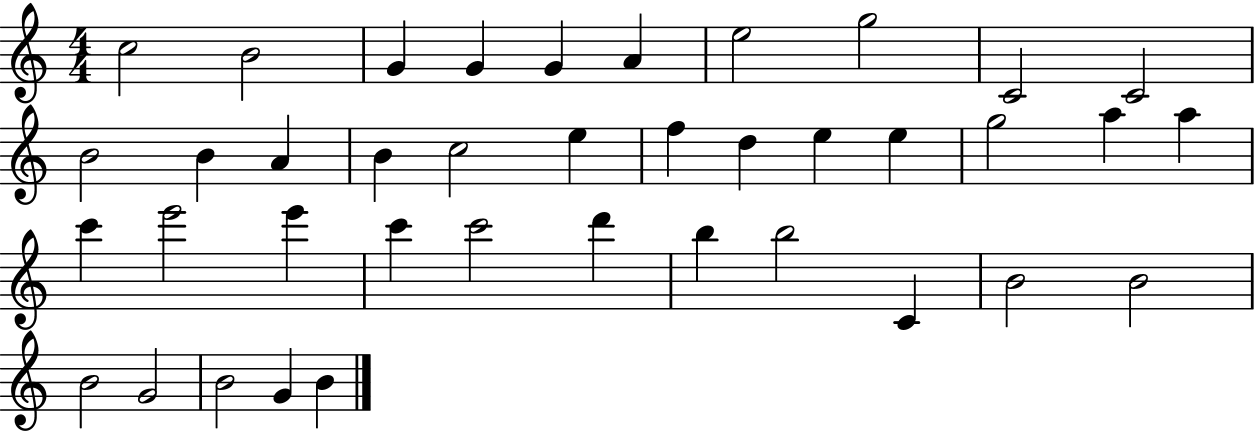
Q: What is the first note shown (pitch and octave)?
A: C5